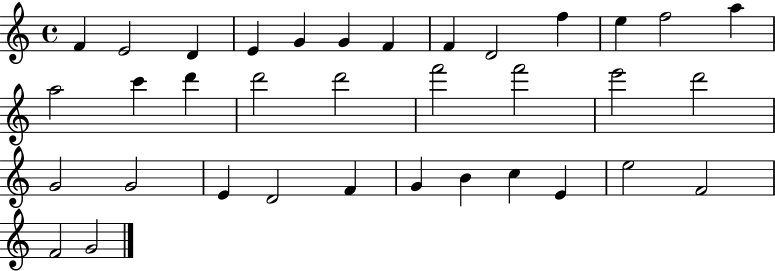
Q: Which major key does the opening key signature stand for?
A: C major